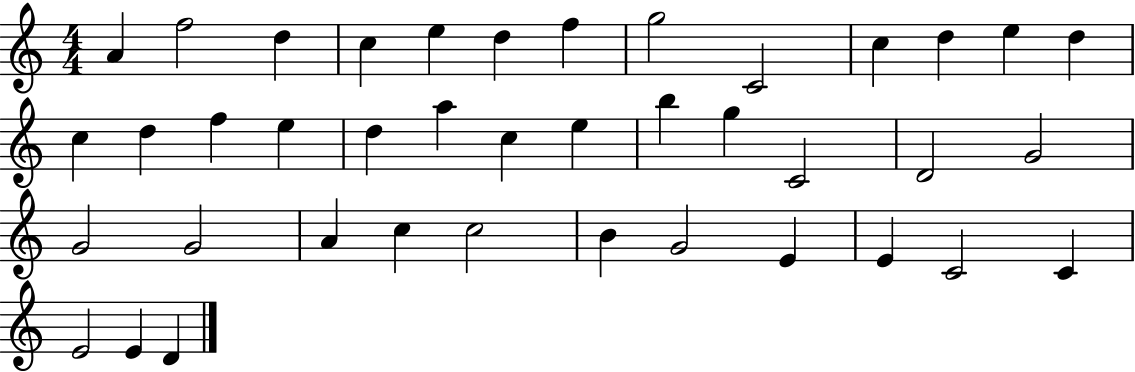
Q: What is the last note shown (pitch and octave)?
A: D4